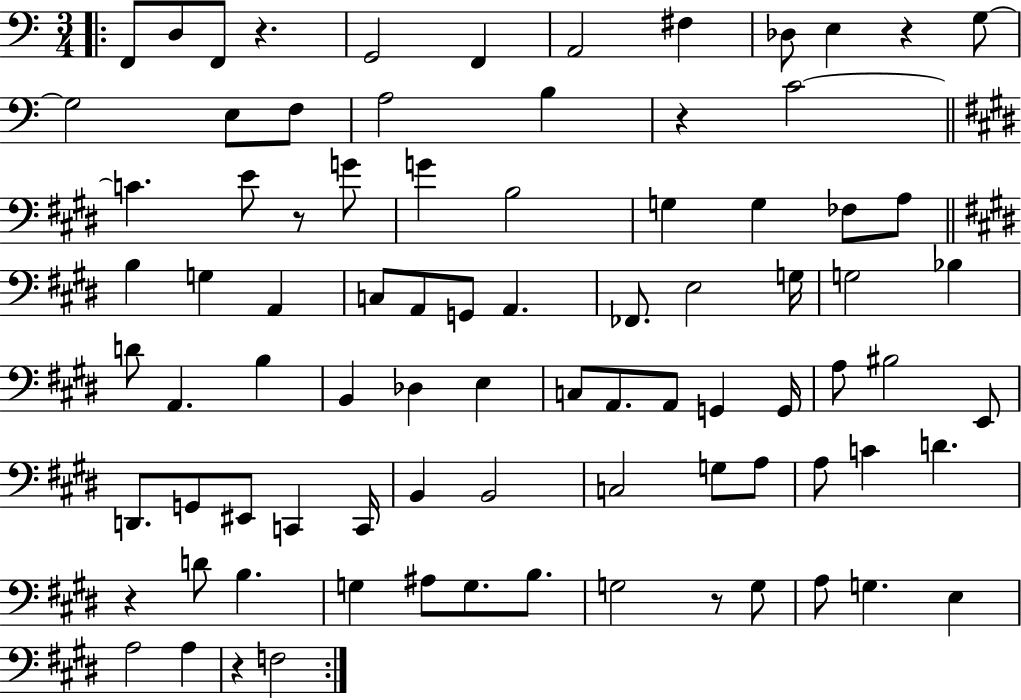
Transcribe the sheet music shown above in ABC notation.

X:1
T:
M:3/4
L:1/8
K:C clef=bass
|: F,, D, F,, z3 | G,,4 F,,2 | A,,4 ^F,2 | _D, E,2 z2 G,- |
G,4 E, F, | A,4 B,2 | z2 C4- ||
K:E clef=bass
=C3 E z =G | =G2 B,4 | =G,2 =G,2 _F, A, ||
K:E clef=bass
B,2 =G,2 A,,2 | =C, A,, =G,, A,,3 | _F,,3/2 E,4 =G,/2 | =G,4 _B,2 |
=D A,,3 B,2 | B,,2 _D,2 E,2 | =C, A,,3/2 A,, =G,,2 =G,,/2 | A, ^B,4 E,, |
=D,,3/2 =G,, ^E,, =C,,2 =C,,/2 | B,,2 B,,4 | =C,4 =G, A, | A, =C2 =D3 |
z2 =D B,3 | =G,2 ^A, =G,3/2 B,3/2 | =G,4 z =G, | A, =G,3 E,2 |
A,4 A,2 | z2 =F,4 :|